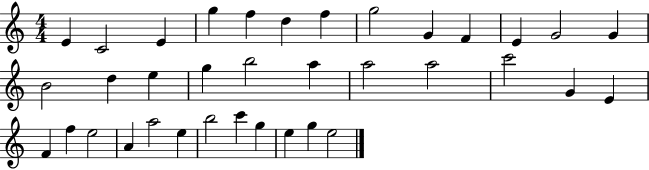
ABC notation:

X:1
T:
M:4/4
L:1/8
K:C
E2 C4 E2 | g2 f2 d2 f2 | g4 G2 F2 | E2 G4 G2 |
B4 d2 e2 | g2 b4 a2 | a4 a4 | c'4 G2 E2 |
F2 f2 e4 | A2 a4 e2 | b4 c'2 g2 | e2 g2 e4 |]